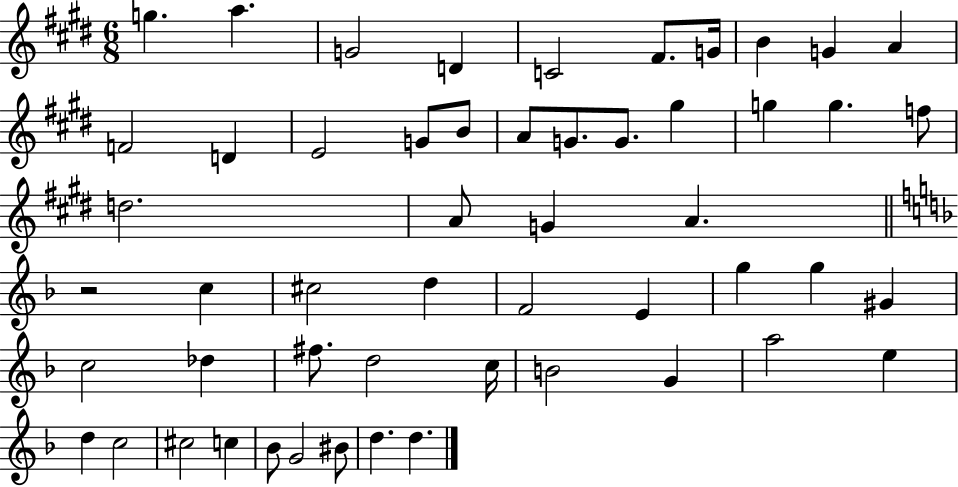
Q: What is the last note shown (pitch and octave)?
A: D5